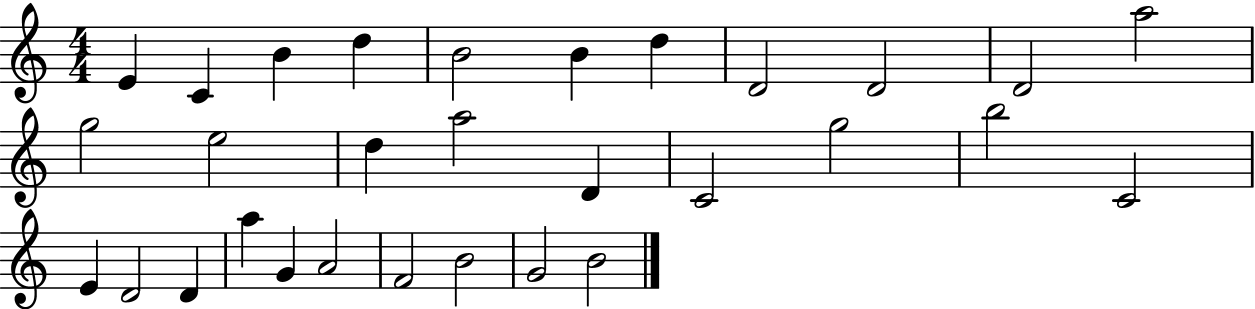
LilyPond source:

{
  \clef treble
  \numericTimeSignature
  \time 4/4
  \key c \major
  e'4 c'4 b'4 d''4 | b'2 b'4 d''4 | d'2 d'2 | d'2 a''2 | \break g''2 e''2 | d''4 a''2 d'4 | c'2 g''2 | b''2 c'2 | \break e'4 d'2 d'4 | a''4 g'4 a'2 | f'2 b'2 | g'2 b'2 | \break \bar "|."
}